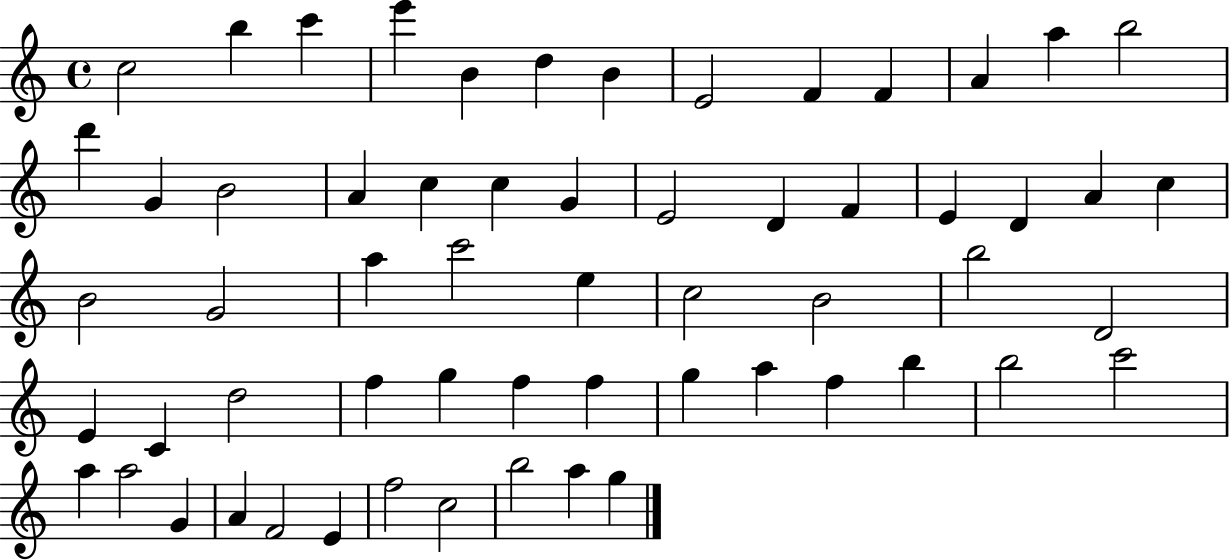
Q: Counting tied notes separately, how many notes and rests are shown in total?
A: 60